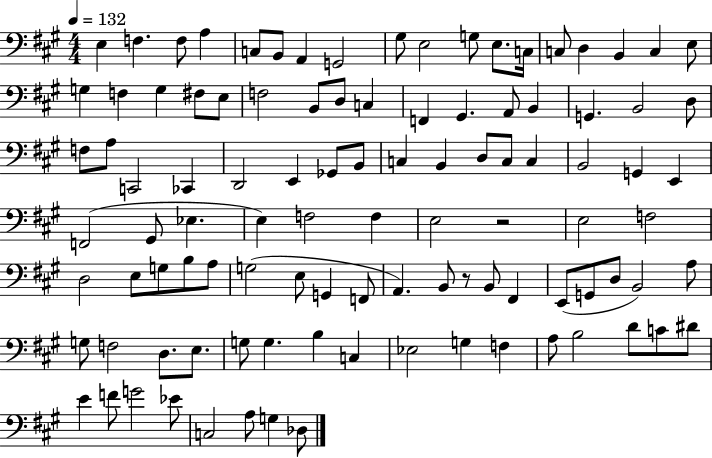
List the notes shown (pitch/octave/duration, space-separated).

E3/q F3/q. F3/e A3/q C3/e B2/e A2/q G2/h G#3/e E3/h G3/e E3/e. C3/s C3/e D3/q B2/q C3/q E3/e G3/q F3/q G3/q F#3/e E3/e F3/h B2/e D3/e C3/q F2/q G#2/q. A2/e B2/q G2/q. B2/h D3/e F3/e A3/e C2/h Cb2/q D2/h E2/q Gb2/e B2/e C3/q B2/q D3/e C3/e C3/q B2/h G2/q E2/q F2/h G#2/e Eb3/q. E3/q F3/h F3/q E3/h R/h E3/h F3/h D3/h E3/e G3/e B3/e A3/e G3/h E3/e G2/q F2/e A2/q. B2/e R/e B2/e F#2/q E2/e G2/e D3/e B2/h A3/e G3/e F3/h D3/e. E3/e. G3/e G3/q. B3/q C3/q Eb3/h G3/q F3/q A3/e B3/h D4/e C4/e D#4/e E4/q F4/e G4/h Eb4/e C3/h A3/e G3/q Db3/e